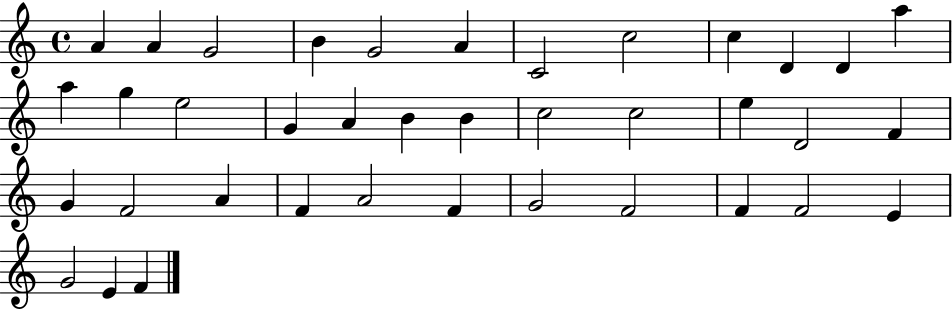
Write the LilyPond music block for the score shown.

{
  \clef treble
  \time 4/4
  \defaultTimeSignature
  \key c \major
  a'4 a'4 g'2 | b'4 g'2 a'4 | c'2 c''2 | c''4 d'4 d'4 a''4 | \break a''4 g''4 e''2 | g'4 a'4 b'4 b'4 | c''2 c''2 | e''4 d'2 f'4 | \break g'4 f'2 a'4 | f'4 a'2 f'4 | g'2 f'2 | f'4 f'2 e'4 | \break g'2 e'4 f'4 | \bar "|."
}